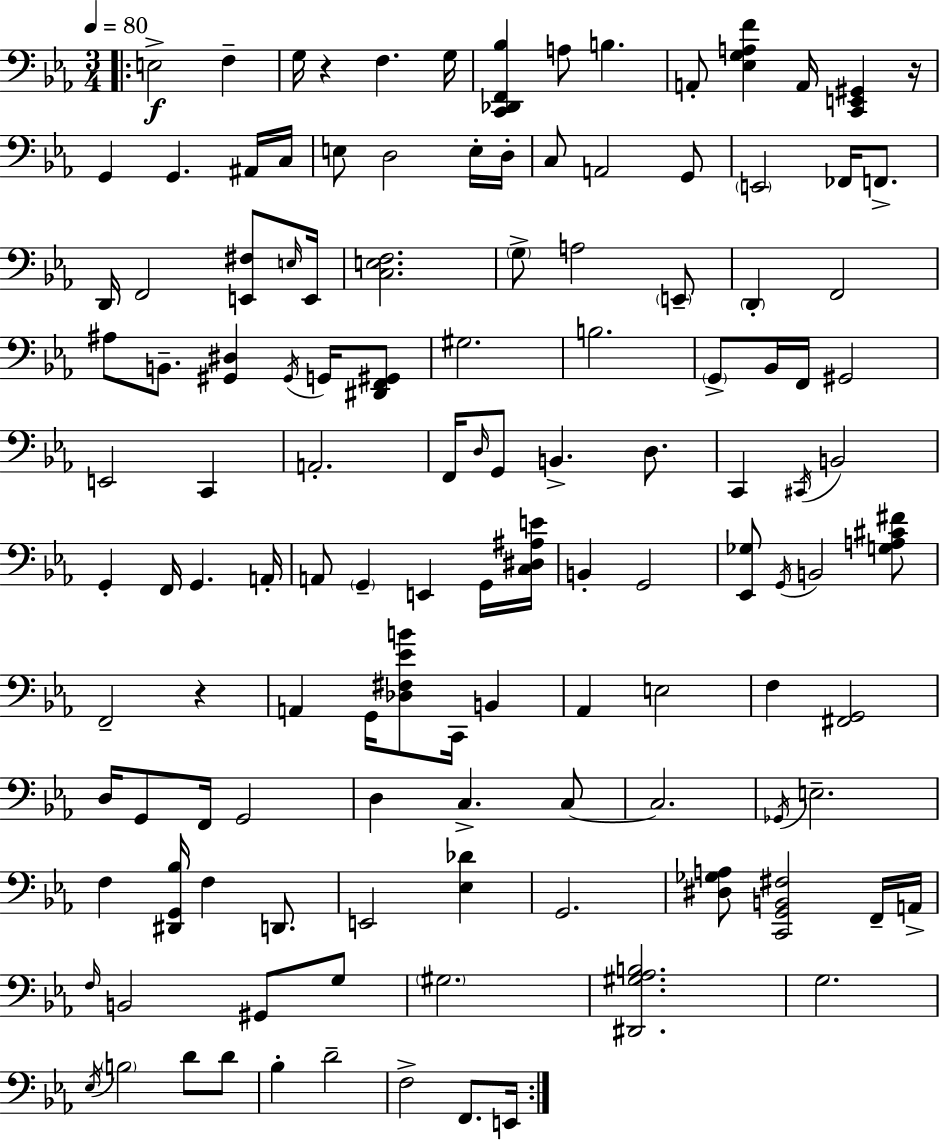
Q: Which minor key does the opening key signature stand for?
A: C minor